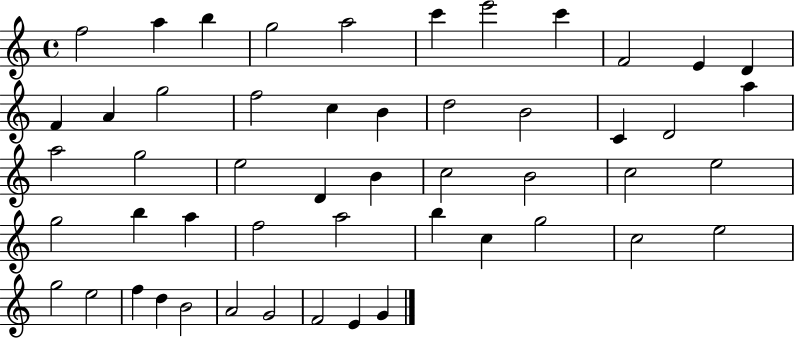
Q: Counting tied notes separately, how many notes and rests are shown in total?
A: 51